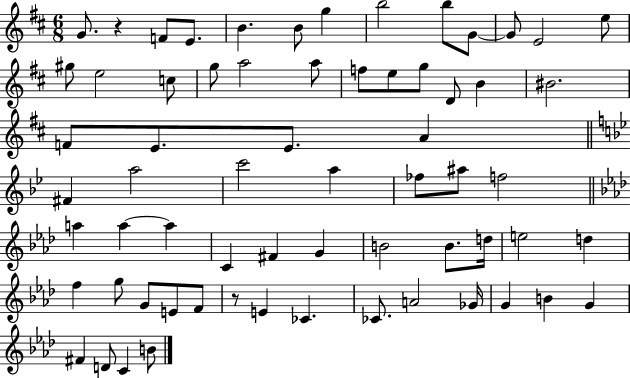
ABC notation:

X:1
T:
M:6/8
L:1/8
K:D
G3/2 z2 =F E3/2 | B3 B g2 | b4 b G- | G E4 e |
^g e4 =c | g a4 a | =f e g D B2 | ^B6 |
=F E3/2 E3/2 A2 ||
K:Bb
^F2 a4 | c'4 a2 | _f ^a =f4 ||
K:Fm
=a2 =a2- =a2 | C2 ^F2 G2 | =B4 =B3/2 =d/2 | =e4 =d2 |
f2 g G =E F | z =E2 _C3 | _C3/2 =A4 _G/2 | G2 =B2 G2 |
^F2 =D C2 =B |]